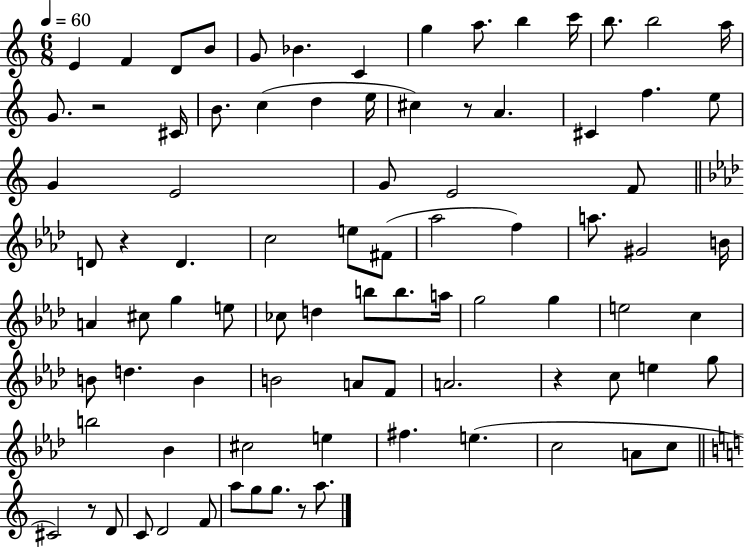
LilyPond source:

{
  \clef treble
  \numericTimeSignature
  \time 6/8
  \key c \major
  \tempo 4 = 60
  e'4 f'4 d'8 b'8 | g'8 bes'4. c'4 | g''4 a''8. b''4 c'''16 | b''8. b''2 a''16 | \break g'8. r2 cis'16 | b'8. c''4( d''4 e''16 | cis''4) r8 a'4. | cis'4 f''4. e''8 | \break g'4 e'2 | g'8 e'2 f'8 | \bar "||" \break \key aes \major d'8 r4 d'4. | c''2 e''8 fis'8( | aes''2 f''4) | a''8. gis'2 b'16 | \break a'4 cis''8 g''4 e''8 | ces''8 d''4 b''8 b''8. a''16 | g''2 g''4 | e''2 c''4 | \break b'8 d''4. b'4 | b'2 a'8 f'8 | a'2. | r4 c''8 e''4 g''8 | \break b''2 bes'4 | cis''2 e''4 | fis''4. e''4.( | c''2 a'8 c''8 | \break \bar "||" \break \key c \major cis'2) r8 d'8 | c'8 d'2 f'8 | a''8 g''8 g''8. r8 a''8. | \bar "|."
}